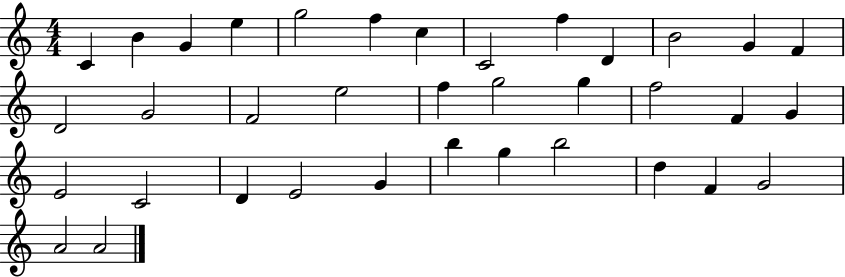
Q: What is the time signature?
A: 4/4